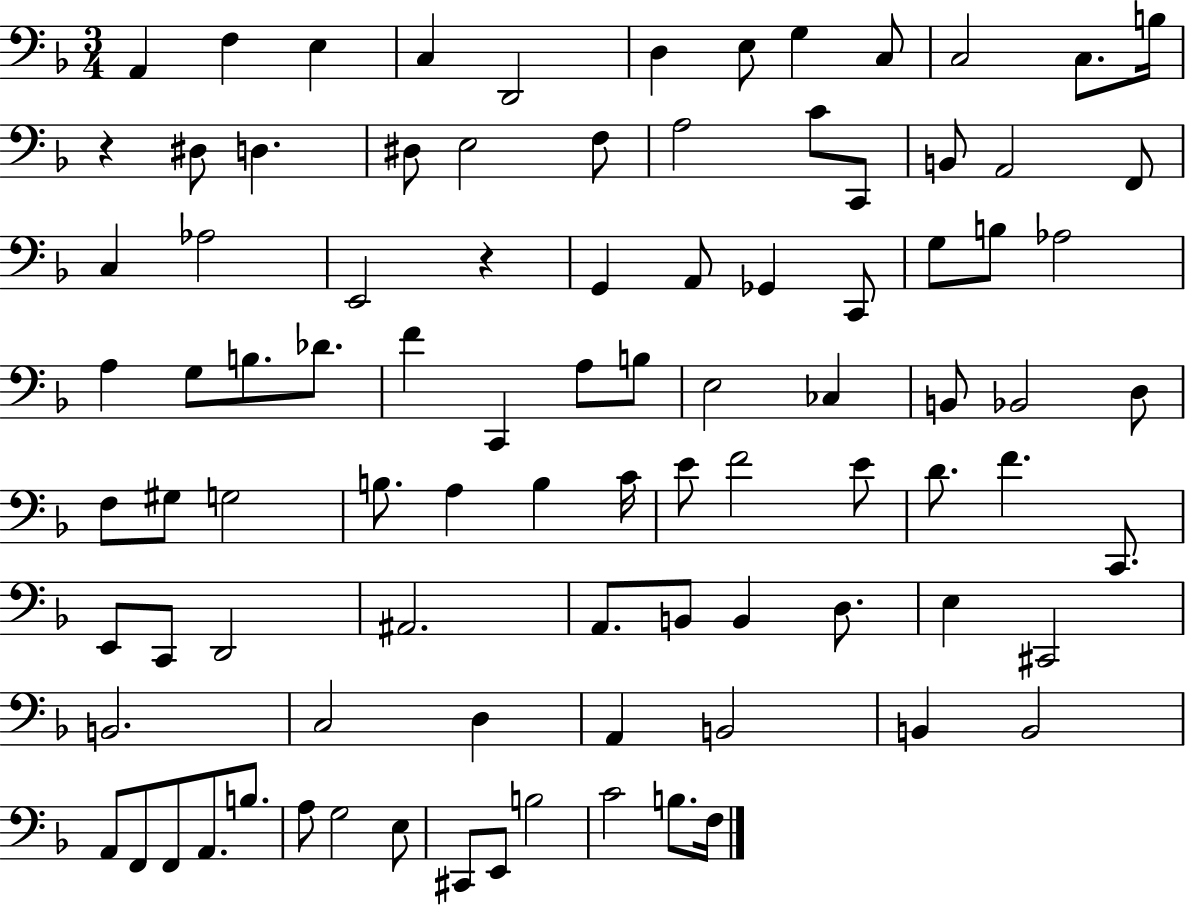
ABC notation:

X:1
T:
M:3/4
L:1/8
K:F clef=bass
A,,2 F,2 E,2 | C,2 D,,4 | D,2 E, G,2 C, | C,4 C,3/2 =B,/2 |
z2 ^D, =D,3 | ^D, E,4 F, | A,4 C C,, | =B,, A,,4 F,, |
C,2 _A,4 | E,,4 z2 | G,,2 A,, _G,,2 C,, | G, =B, _A,4 |
A,2 G, =B,3/2 _D3/2 | F2 C,,2 A, =B, | E,4 _C,2 | =B,, _B,,4 D, |
F, ^G, =G,4 | =B,3/2 A,2 =B,2 C/2 | E F4 E | D3/2 F3 C,,3/2 |
E,, C,, D,,4 | ^A,,6 | A,,3/2 =B,, =B,,2 D,3/2 | E,2 ^C,,4 |
=B,,6 | C,4 D,2 | A,,2 =B,,4 | =B,,2 =B,,4 |
A,, F,, F,, A,,3/2 =B,3/2 | A, G,4 E, | ^C,, E,, =B,4 | C4 =B,3/2 F,/2 |]